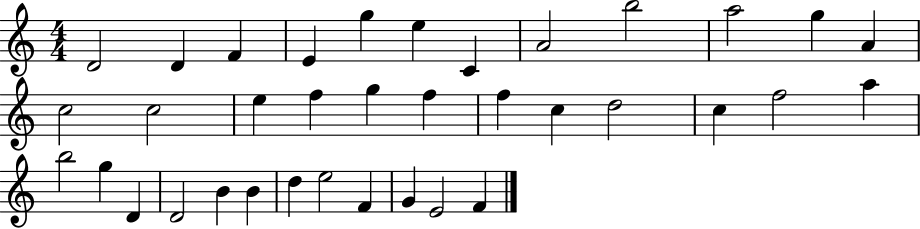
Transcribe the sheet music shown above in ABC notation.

X:1
T:
M:4/4
L:1/8
K:C
D4 D2 F2 | E2 g2 e2 C2 | A4 b4 | a4 g2 A2 |
c4 c4 | e2 f2 g2 f2 | f2 c2 d4 | c2 f4 a2 |
b4 g2 D2 | D4 B2 B2 | d2 e4 F2 | G2 E4 F2 |]